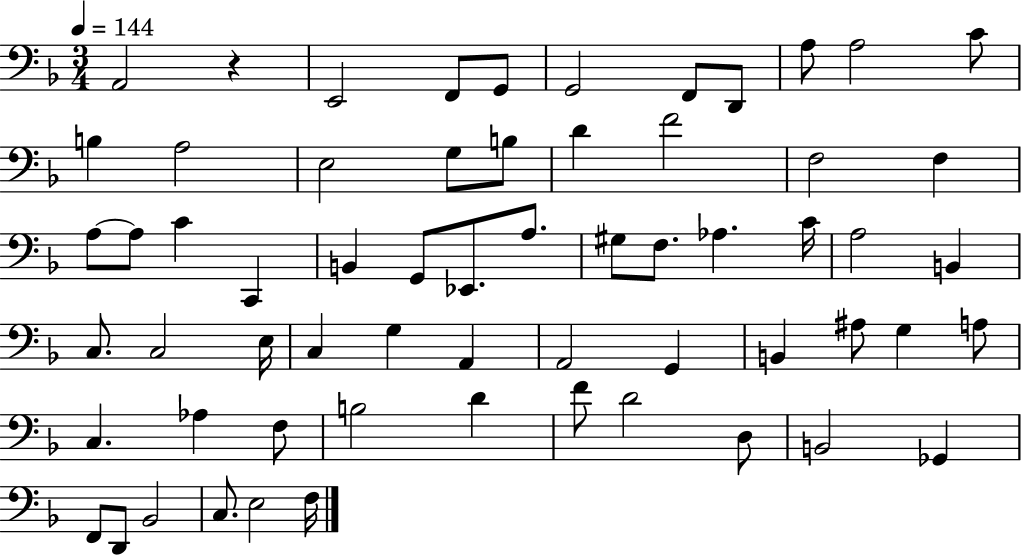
{
  \clef bass
  \numericTimeSignature
  \time 3/4
  \key f \major
  \tempo 4 = 144
  a,2 r4 | e,2 f,8 g,8 | g,2 f,8 d,8 | a8 a2 c'8 | \break b4 a2 | e2 g8 b8 | d'4 f'2 | f2 f4 | \break a8~ a8 c'4 c,4 | b,4 g,8 ees,8. a8. | gis8 f8. aes4. c'16 | a2 b,4 | \break c8. c2 e16 | c4 g4 a,4 | a,2 g,4 | b,4 ais8 g4 a8 | \break c4. aes4 f8 | b2 d'4 | f'8 d'2 d8 | b,2 ges,4 | \break f,8 d,8 bes,2 | c8. e2 f16 | \bar "|."
}